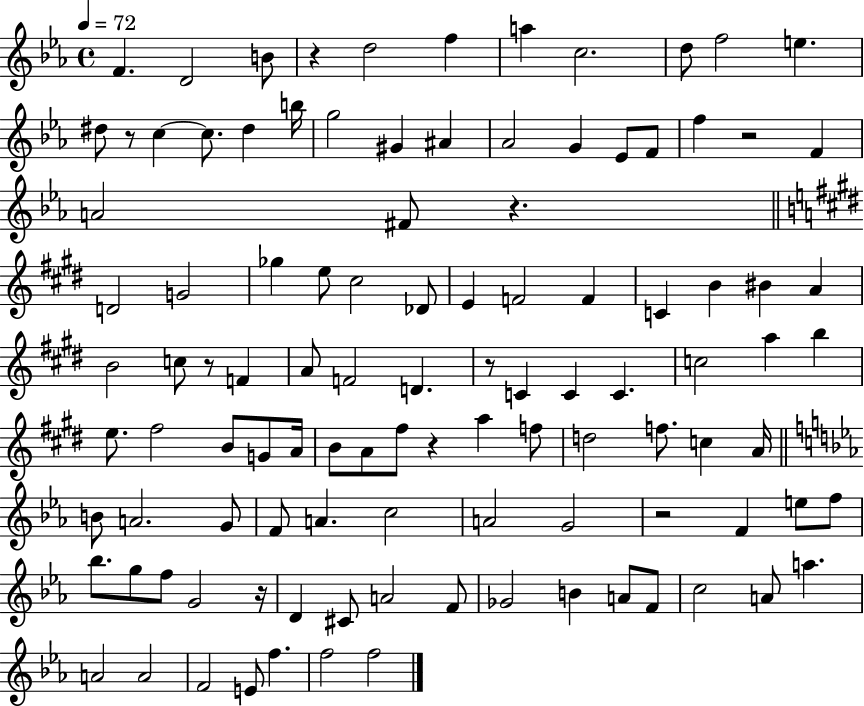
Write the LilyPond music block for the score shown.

{
  \clef treble
  \time 4/4
  \defaultTimeSignature
  \key ees \major
  \tempo 4 = 72
  f'4. d'2 b'8 | r4 d''2 f''4 | a''4 c''2. | d''8 f''2 e''4. | \break dis''8 r8 c''4~ c''8. dis''4 b''16 | g''2 gis'4 ais'4 | aes'2 g'4 ees'8 f'8 | f''4 r2 f'4 | \break a'2 fis'8 r4. | \bar "||" \break \key e \major d'2 g'2 | ges''4 e''8 cis''2 des'8 | e'4 f'2 f'4 | c'4 b'4 bis'4 a'4 | \break b'2 c''8 r8 f'4 | a'8 f'2 d'4. | r8 c'4 c'4 c'4. | c''2 a''4 b''4 | \break e''8. fis''2 b'8 g'8 a'16 | b'8 a'8 fis''8 r4 a''4 f''8 | d''2 f''8. c''4 a'16 | \bar "||" \break \key c \minor b'8 a'2. g'8 | f'8 a'4. c''2 | a'2 g'2 | r2 f'4 e''8 f''8 | \break bes''8. g''8 f''8 g'2 r16 | d'4 cis'8 a'2 f'8 | ges'2 b'4 a'8 f'8 | c''2 a'8 a''4. | \break a'2 a'2 | f'2 e'8 f''4. | f''2 f''2 | \bar "|."
}